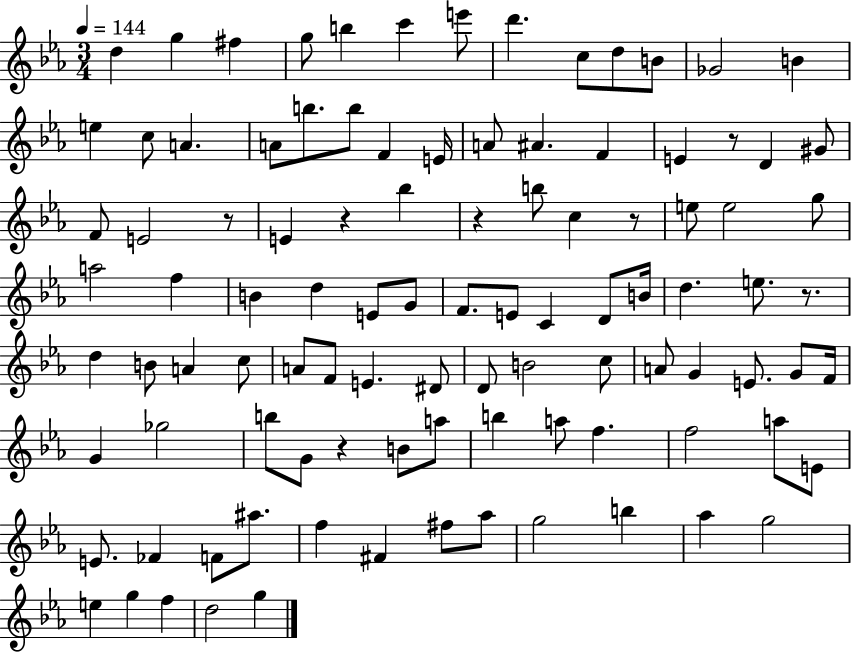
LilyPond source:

{
  \clef treble
  \numericTimeSignature
  \time 3/4
  \key ees \major
  \tempo 4 = 144
  d''4 g''4 fis''4 | g''8 b''4 c'''4 e'''8 | d'''4. c''8 d''8 b'8 | ges'2 b'4 | \break e''4 c''8 a'4. | a'8 b''8. b''8 f'4 e'16 | a'8 ais'4. f'4 | e'4 r8 d'4 gis'8 | \break f'8 e'2 r8 | e'4 r4 bes''4 | r4 b''8 c''4 r8 | e''8 e''2 g''8 | \break a''2 f''4 | b'4 d''4 e'8 g'8 | f'8. e'8 c'4 d'8 b'16 | d''4. e''8. r8. | \break d''4 b'8 a'4 c''8 | a'8 f'8 e'4. dis'8 | d'8 b'2 c''8 | a'8 g'4 e'8. g'8 f'16 | \break g'4 ges''2 | b''8 g'8 r4 b'8 a''8 | b''4 a''8 f''4. | f''2 a''8 e'8 | \break e'8. fes'4 f'8 ais''8. | f''4 fis'4 fis''8 aes''8 | g''2 b''4 | aes''4 g''2 | \break e''4 g''4 f''4 | d''2 g''4 | \bar "|."
}